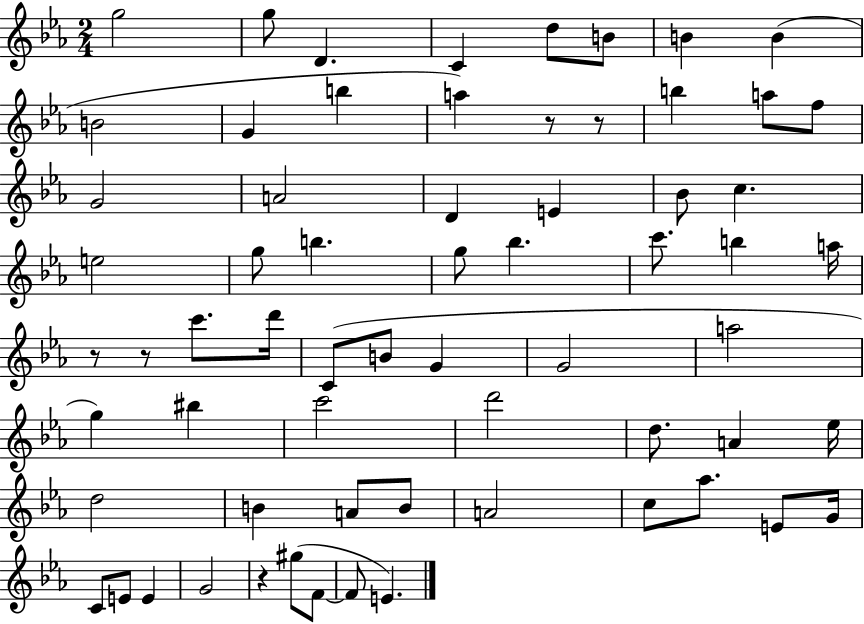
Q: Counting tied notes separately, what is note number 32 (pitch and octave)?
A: C4